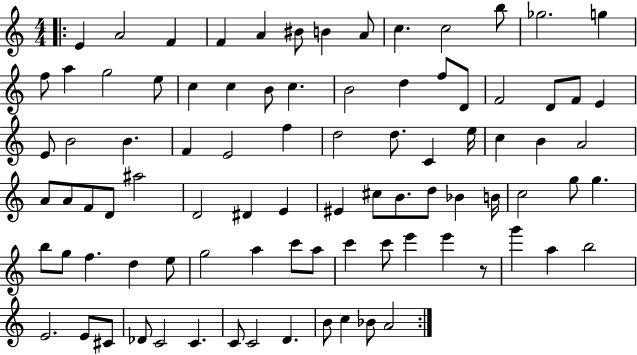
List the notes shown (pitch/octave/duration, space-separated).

E4/q A4/h F4/q F4/q A4/q B#4/e B4/q A4/e C5/q. C5/h B5/e Gb5/h. G5/q F5/e A5/q G5/h E5/e C5/q C5/q B4/e C5/q. B4/h D5/q F5/e D4/e F4/h D4/e F4/e E4/q E4/e B4/h B4/q. F4/q E4/h F5/q D5/h D5/e. C4/q E5/s C5/q B4/q A4/h A4/e A4/e F4/e D4/e A#5/h D4/h D#4/q E4/q E#4/q C#5/e B4/e. D5/e Bb4/q B4/s C5/h G5/e G5/q. B5/e G5/e F5/q. D5/q E5/e G5/h A5/q C6/e A5/e C6/q C6/e E6/q E6/q R/e G6/q A5/q B5/h E4/h. E4/e C#4/e Db4/e C4/h C4/q. C4/e C4/h D4/q. B4/e C5/q Bb4/e A4/h